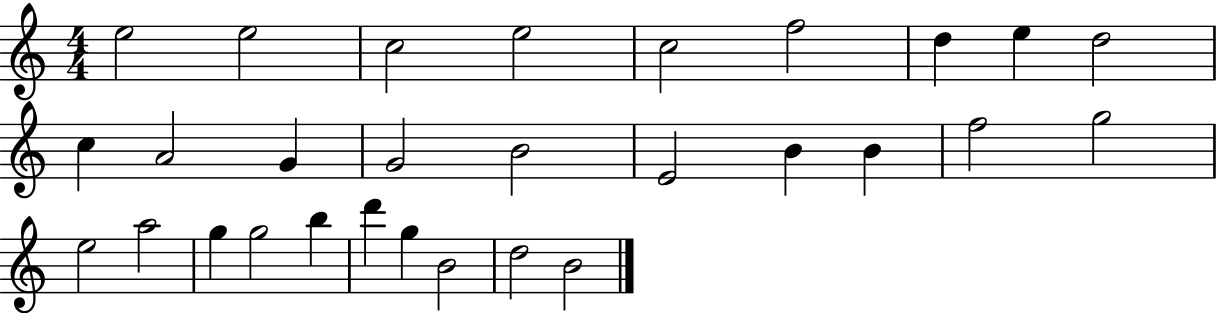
{
  \clef treble
  \numericTimeSignature
  \time 4/4
  \key c \major
  e''2 e''2 | c''2 e''2 | c''2 f''2 | d''4 e''4 d''2 | \break c''4 a'2 g'4 | g'2 b'2 | e'2 b'4 b'4 | f''2 g''2 | \break e''2 a''2 | g''4 g''2 b''4 | d'''4 g''4 b'2 | d''2 b'2 | \break \bar "|."
}